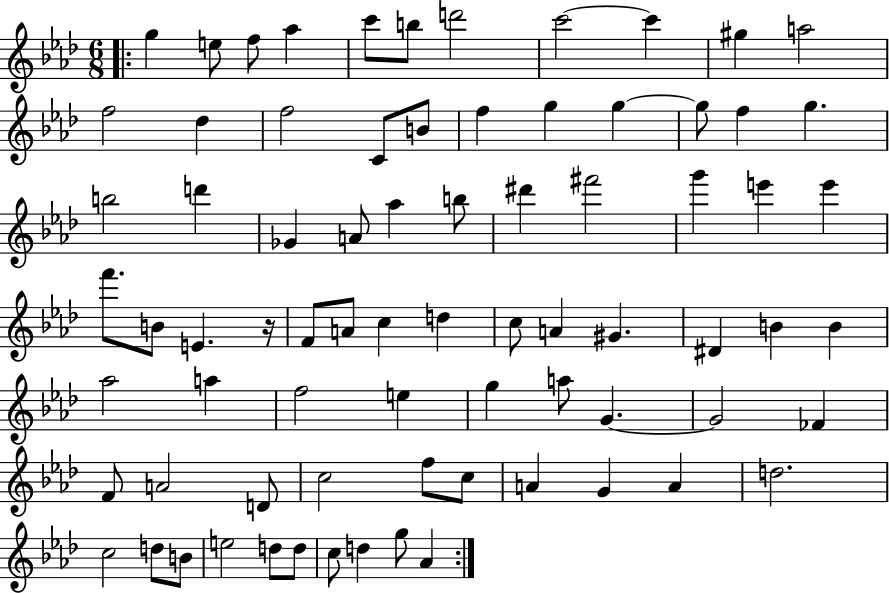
X:1
T:
M:6/8
L:1/8
K:Ab
|: g2 =e f a2 | c' =b =d'4 | c'4- c'2 | ^g2 =a4 |
f4 d2 | f4 C =B | f2 g2 g2- | g f2 g3 |
=b4 =d'2 | _G2 =A _a2 =b | ^d'2 ^f'4 | g'2 =e'2 =e'2 |
f'3/2 =B =E3 z/2 | F =A c2 =d2 | c =A2 ^G3 | ^D2 =B2 =B2 |
a4 =a2 | f4 =e2 | g2 =a G3- | G4 _F2 |
F =A4 =D | c4 f c | =A2 G2 =A2 | =d6 |
c4 =d =B | =e4 =d =d | c =d2 g A2 :|